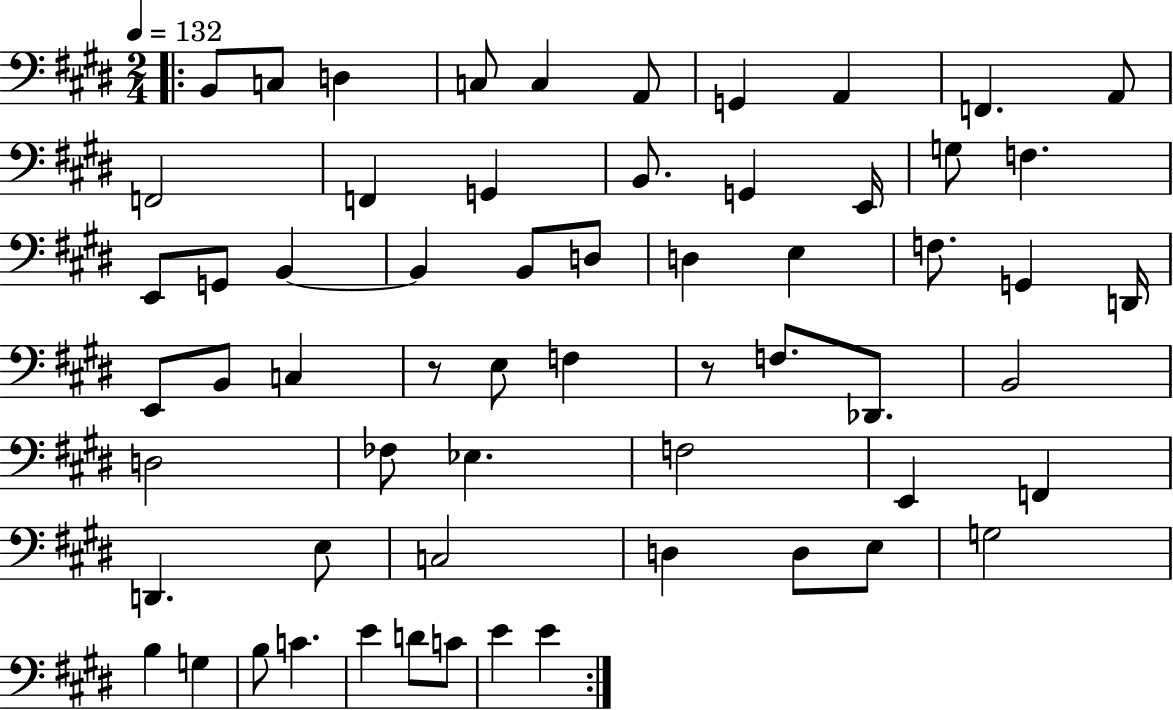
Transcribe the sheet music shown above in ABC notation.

X:1
T:
M:2/4
L:1/8
Q:1/4=132
K:E clef=bass
|: B,, =C, =D,2 | =C, =C,2 A,, | =G,,2 A,,2 | =F,,3 A,, |
=F,,4 | =F,,2 =G,,2 | B,,3/2 =G,,2 E,,/2 | =G, =F,3 |
E,, =G,, B,,2- | B,,2 B,, =D, | =D,2 E,2 | =F,3/2 =G,,2 =D,,/2 |
E,, B,, =C,2 | z E, =F,2 | z =F,3/2 _D,,3/2 | B,,4 |
=D,4 | _F, _E,3 | =F,4 | E,,2 =F,,2 |
=D,,3 E, | =C,4 | =D,2 =D, E, | =G,4 |
B,2 =G,2 | B, =C3 | E2 =D =C | E2 E2 :|